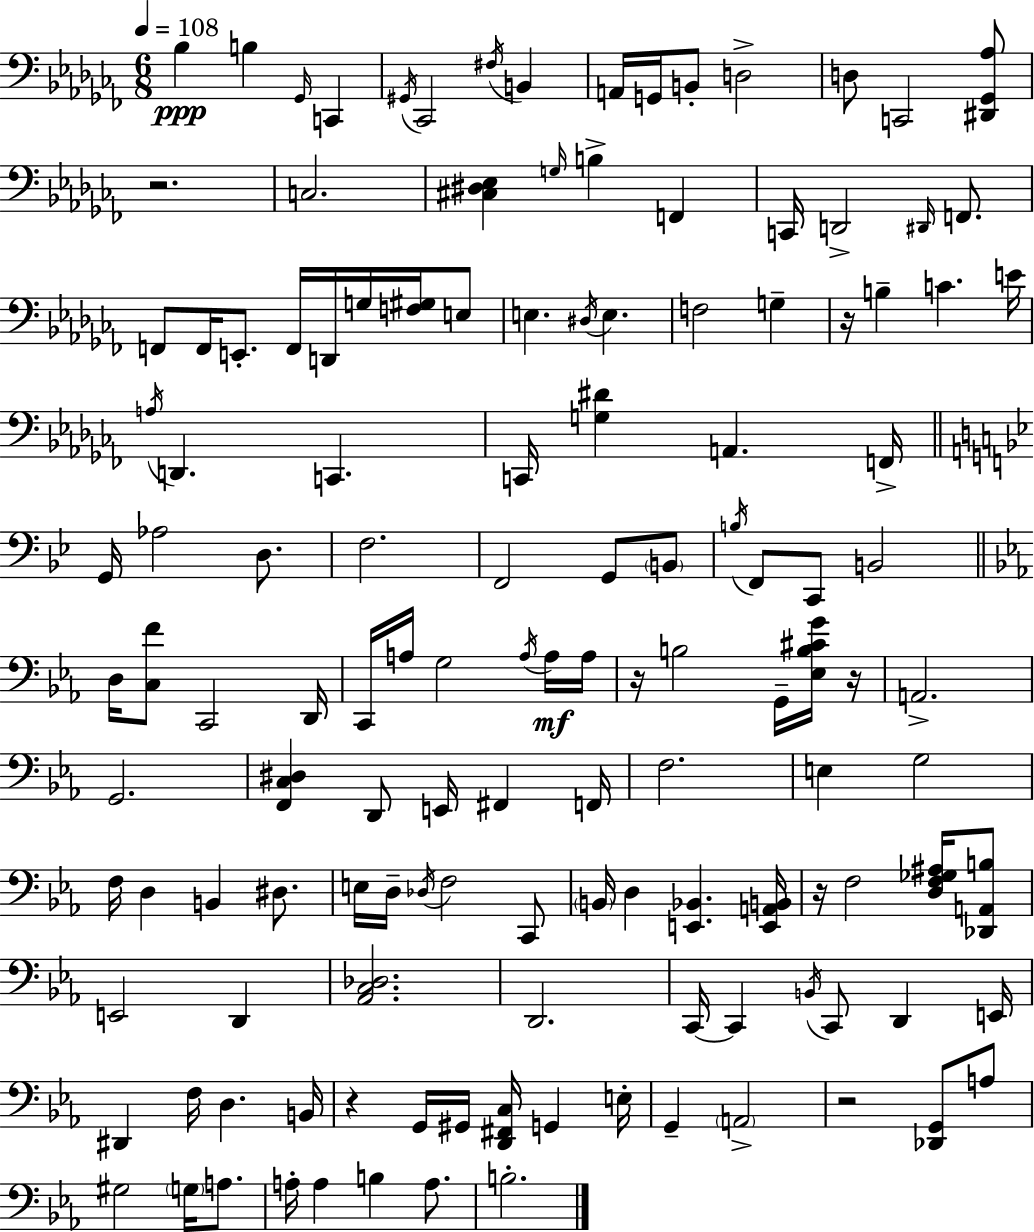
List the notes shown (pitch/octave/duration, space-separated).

Bb3/q B3/q {Gb2/s} C2/q {G#2/s} Cb2/h {F#3/s} B2/q A2/s G2/s B2/e D3/h D3/e C2/h [D#2,Gb2,Ab3]/e R/h. C3/h. [C#3,D#3,Eb3]/q {G3/s} B3/q F2/q C2/s D2/h {D#2/s} F2/e. F2/e F2/s E2/e. F2/s D2/s G3/s [F3,G#3]/s E3/e E3/q. {D#3/s} E3/q. F3/h G3/q R/s B3/q C4/q. E4/s {A3/s} D2/q. C2/q. C2/s [G3,D#4]/q A2/q. F2/s G2/s Ab3/h D3/e. F3/h. F2/h G2/e B2/e {B3/s} F2/e C2/e B2/h D3/s [C3,F4]/e C2/h D2/s C2/s A3/s G3/h {A3/s} A3/s A3/s R/s B3/h G2/s [Eb3,B3,C#4,G4]/s R/s A2/h. G2/h. [F2,C3,D#3]/q D2/e E2/s F#2/q F2/s F3/h. E3/q G3/h F3/s D3/q B2/q D#3/e. E3/s D3/s {Db3/s} F3/h C2/e B2/s D3/q [E2,Bb2]/q. [E2,A2,B2]/s R/s F3/h [D3,F3,Gb3,A#3]/s [Db2,A2,B3]/e E2/h D2/q [Ab2,C3,Db3]/h. D2/h. C2/s C2/q {B2/s} C2/e D2/q E2/s D#2/q F3/s D3/q. B2/s R/q G2/s G#2/s [D2,F#2,C3]/s G2/q E3/s G2/q A2/h R/h [Db2,G2]/e A3/e G#3/h G3/s A3/e. A3/s A3/q B3/q A3/e. B3/h.